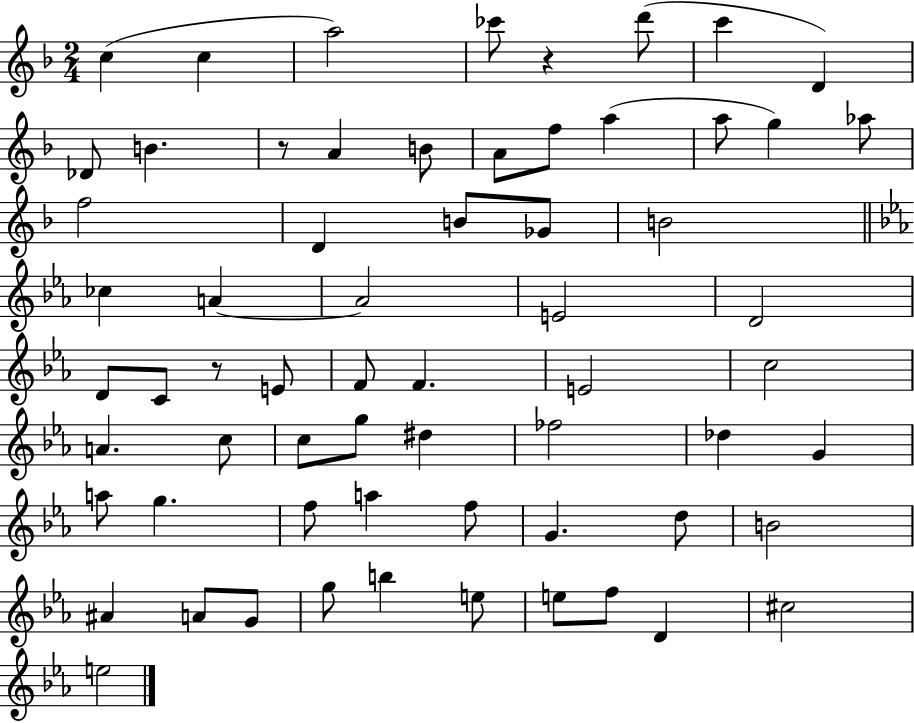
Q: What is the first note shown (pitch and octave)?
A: C5